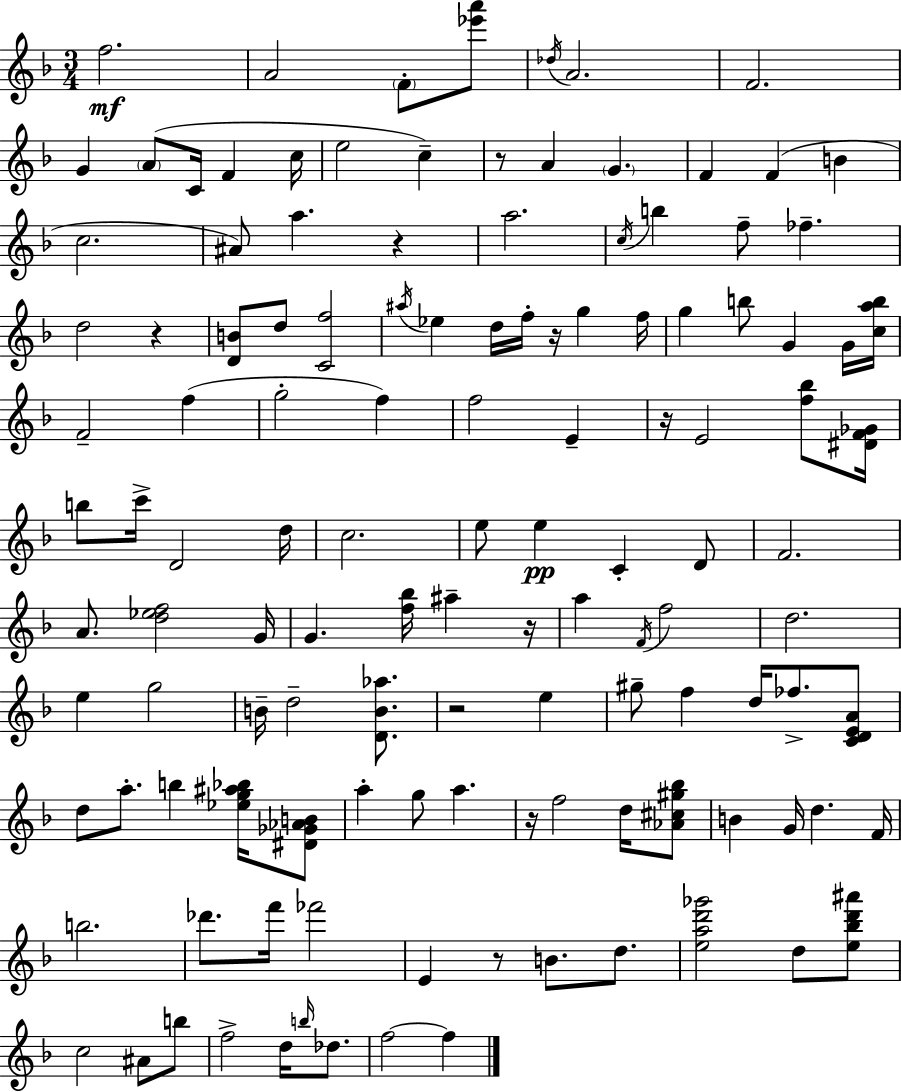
F5/h. A4/h F4/e [Eb6,A6]/e {Db5/s} A4/h. F4/h. G4/q A4/e C4/s F4/q C5/s E5/h C5/q R/e A4/q G4/q. F4/q F4/q B4/q C5/h. A#4/e A5/q. R/q A5/h. {C5/s} B5/q F5/e Fb5/q. D5/h R/q [D4,B4]/e D5/e [C4,F5]/h {A#5/s} Eb5/q D5/s F5/s R/s G5/q F5/s G5/q B5/e G4/q G4/s [C5,A5,B5]/s F4/h F5/q G5/h F5/q F5/h E4/q R/s E4/h [F5,Bb5]/e [D#4,F4,Gb4]/s B5/e C6/s D4/h D5/s C5/h. E5/e E5/q C4/q D4/e F4/h. A4/e. [D5,Eb5,F5]/h G4/s G4/q. [F5,Bb5]/s A#5/q R/s A5/q {F4/s} F5/h D5/h. E5/q G5/h B4/s D5/h [D4,B4,Ab5]/e. R/h E5/q G#5/e F5/q D5/s Fb5/e. [C4,D4,E4,A4]/e D5/e A5/e. B5/q [Eb5,G5,A#5,Bb5]/s [D#4,Gb4,Ab4,B4]/e A5/q G5/e A5/q. R/s F5/h D5/s [Ab4,C#5,G#5,Bb5]/e B4/q G4/s D5/q. F4/s B5/h. Db6/e. F6/s Fb6/h E4/q R/e B4/e. D5/e. [E5,A5,D6,Gb6]/h D5/e [E5,Bb5,D6,A#6]/e C5/h A#4/e B5/e F5/h D5/s {B5/s} Db5/e. F5/h F5/q